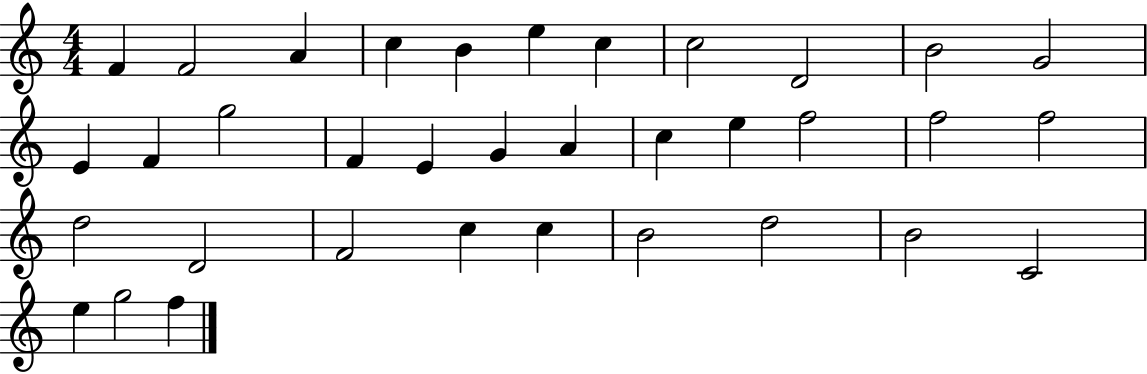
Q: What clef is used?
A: treble